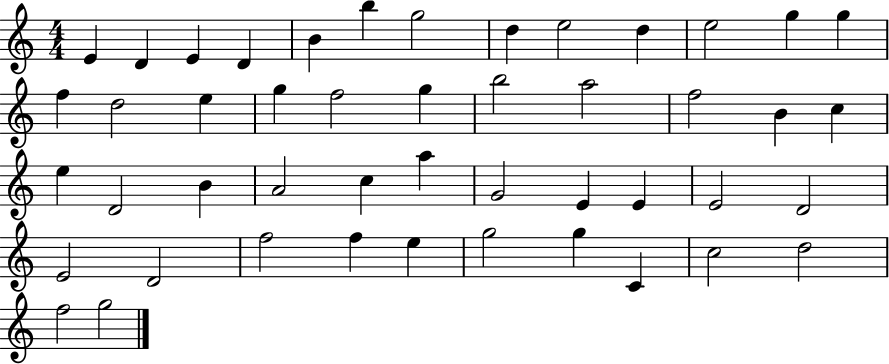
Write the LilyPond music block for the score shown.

{
  \clef treble
  \numericTimeSignature
  \time 4/4
  \key c \major
  e'4 d'4 e'4 d'4 | b'4 b''4 g''2 | d''4 e''2 d''4 | e''2 g''4 g''4 | \break f''4 d''2 e''4 | g''4 f''2 g''4 | b''2 a''2 | f''2 b'4 c''4 | \break e''4 d'2 b'4 | a'2 c''4 a''4 | g'2 e'4 e'4 | e'2 d'2 | \break e'2 d'2 | f''2 f''4 e''4 | g''2 g''4 c'4 | c''2 d''2 | \break f''2 g''2 | \bar "|."
}